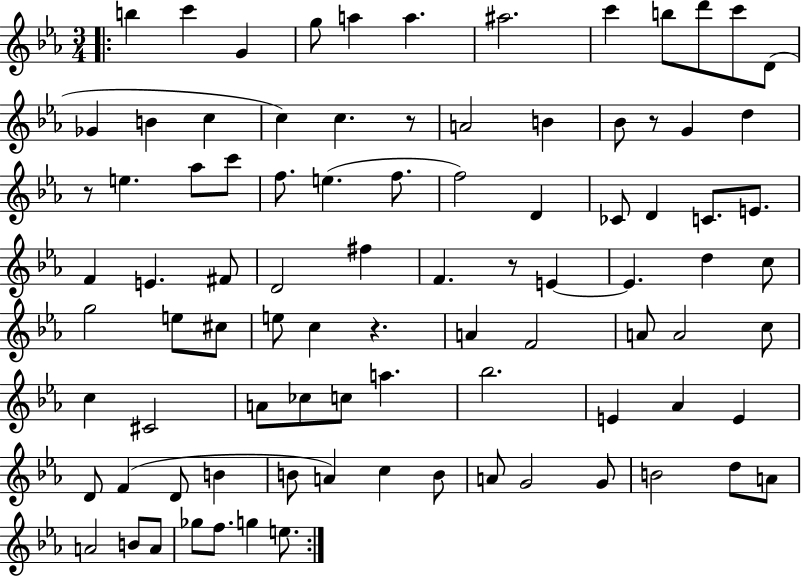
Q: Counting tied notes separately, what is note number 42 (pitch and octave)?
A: E4